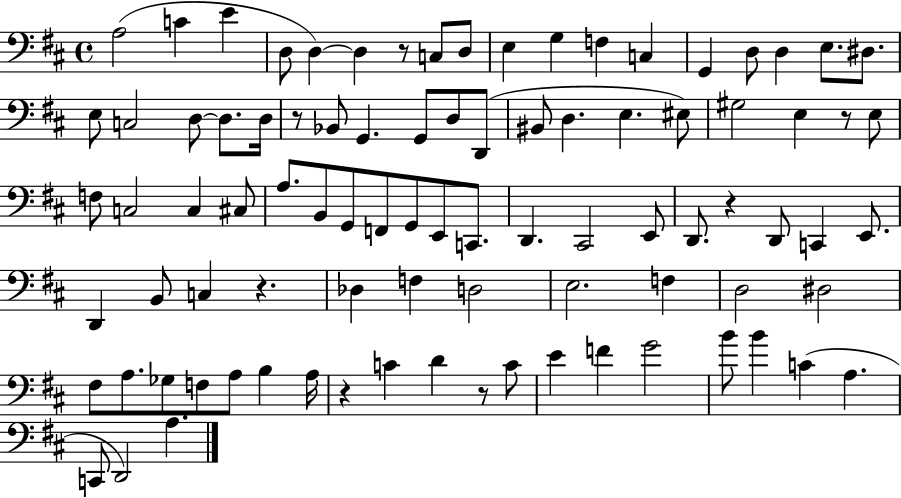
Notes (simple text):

A3/h C4/q E4/q D3/e D3/q D3/q R/e C3/e D3/e E3/q G3/q F3/q C3/q G2/q D3/e D3/q E3/e. D#3/e. E3/e C3/h D3/e D3/e. D3/s R/e Bb2/e G2/q. G2/e D3/e D2/e B#2/e D3/q. E3/q. E#3/e G#3/h E3/q R/e E3/e F3/e C3/h C3/q C#3/e A3/e. B2/e G2/e F2/e G2/e E2/e C2/e. D2/q. C#2/h E2/e D2/e. R/q D2/e C2/q E2/e. D2/q B2/e C3/q R/q. Db3/q F3/q D3/h E3/h. F3/q D3/h D#3/h F#3/e A3/e. Gb3/e F3/e A3/e B3/q A3/s R/q C4/q D4/q R/e C4/e E4/q F4/q G4/h B4/e B4/q C4/q A3/q. C2/e D2/h A3/q.